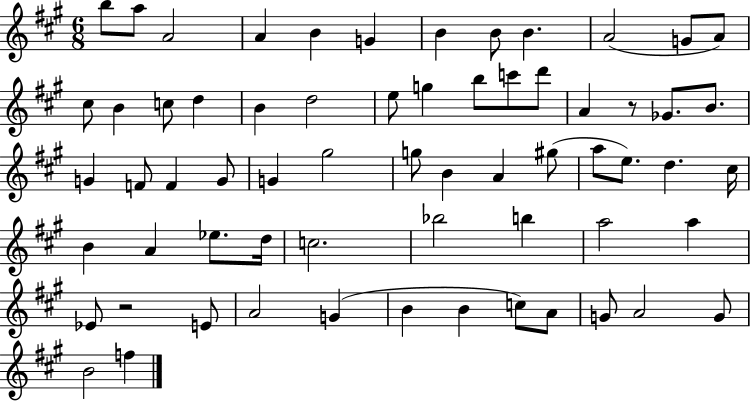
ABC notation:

X:1
T:
M:6/8
L:1/8
K:A
b a A4 | A2 B2 =G2 | B2 B B3 | (A4 =G A) |
c B2 =c d2 | B2 d4 | e =g2 b =c' d' | A2 z _G3/2 B3/2 |
=G2 =F =F2 =G | =G2 ^g4 | =g B2 A2 (^g | a e3/2) d3 c/2 |
B2 A2 _e3/2 d/2 | =c6 | _b4 =b2 | a4 a2 |
_E z4 =E | A4 (=G2 | B2 B2 =c) A | =G A4 =G |
B4 =f2 |]